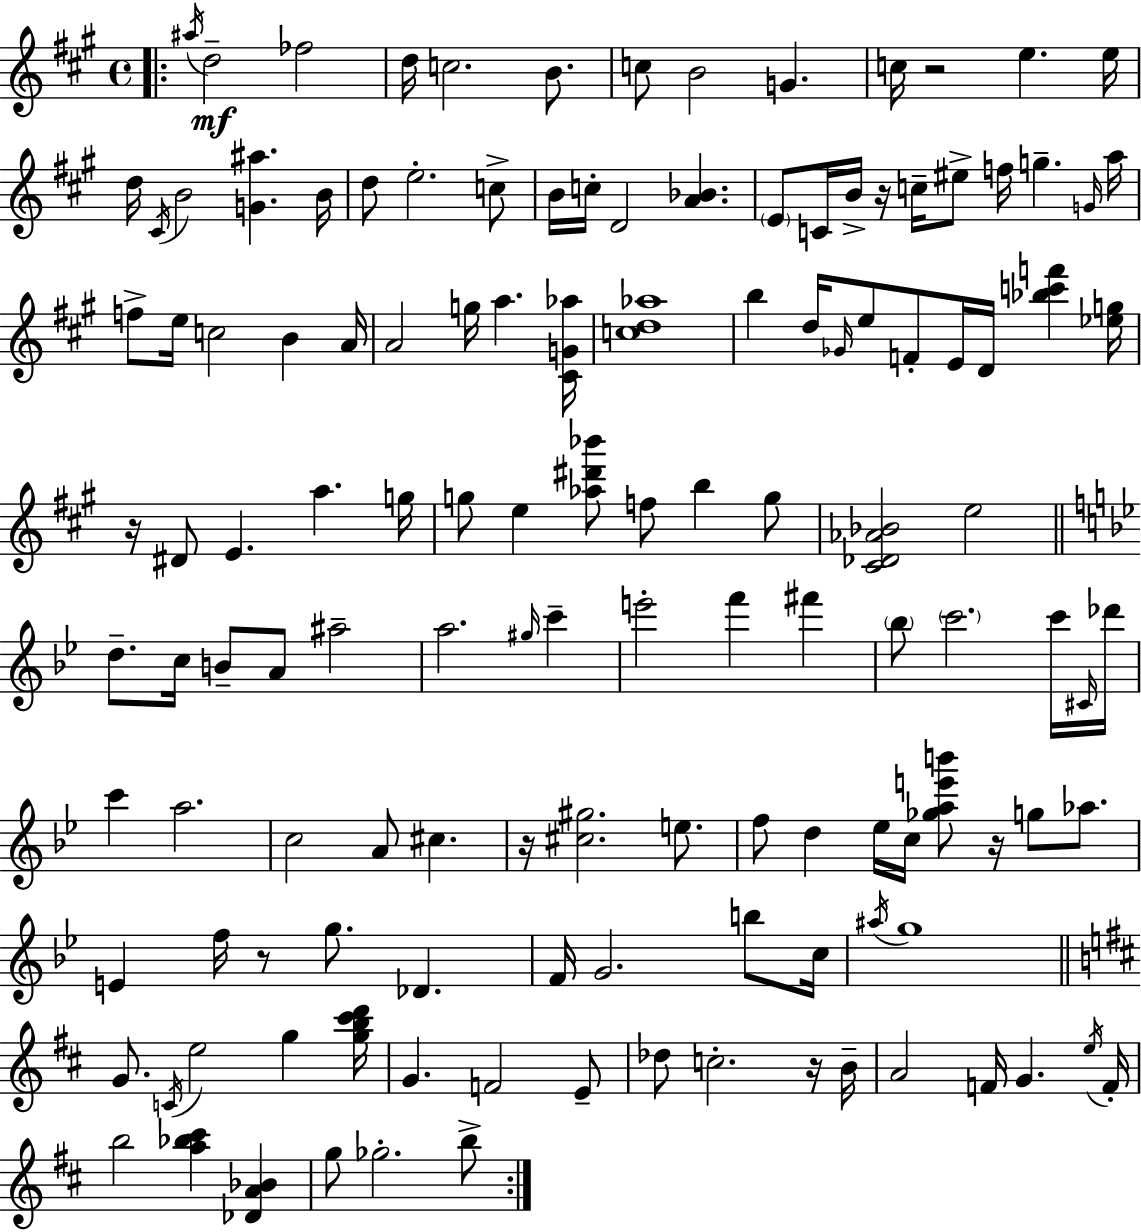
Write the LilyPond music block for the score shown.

{
  \clef treble
  \time 4/4
  \defaultTimeSignature
  \key a \major
  \repeat volta 2 { \bar ".|:" \acciaccatura { ais''16 }\mf d''2-- fes''2 | d''16 c''2. b'8. | c''8 b'2 g'4. | c''16 r2 e''4. e''16 | \break d''16 \acciaccatura { cis'16 } b'2 <g' ais''>4. b'16 | d''8 e''2.-. c''8-> | b'16 c''16-. d'2 <a' bes'>4. | \parenthesize e'8 c'16 b'16-> r16 c''16-- eis''8-> f''16 g''4.-- \grace { g'16 } a''16 | \break f''8-> e''16 c''2 b'4 a'16 | a'2 g''16 a''4. <cis' g' aes''>16 | <c'' d'' aes''>1 | b''4 d''16 \grace { ges'16 } e''8 f'8-. e'16 d'16 <bes'' c''' f'''>4 <ees'' g''>16 | \break r16 dis'8 e'4. a''4. g''16 | g''8 e''4 <aes'' dis''' bes'''>8 f''8 b''4 g''8 | <cis' des' aes' bes'>2 e''2 | \bar "||" \break \key g \minor d''8.-- c''16 b'8-- a'8 ais''2-- | a''2. \grace { gis''16 } c'''4-- | e'''2-. f'''4 fis'''4 | \parenthesize bes''8 \parenthesize c'''2. c'''16 \grace { cis'16 } des'''16 | \break c'''4 a''2. | c''2 a'8 cis''4. | r16 <cis'' gis''>2. e''8. | f''8 d''4 ees''16 c''16 <ges'' a'' e''' b'''>8 r16 g''8 aes''8. | \break e'4 f''16 r8 g''8. des'4. | f'16 g'2. b''8 c''16 | \acciaccatura { ais''16 } g''1 | \bar "||" \break \key d \major g'8. \acciaccatura { c'16 } e''2 g''4 <g'' b'' cis''' d'''>16 | g'4. f'2 e'8-- | des''8 c''2.-. r16 b'16-- | a'2 f'16 g'4. \acciaccatura { e''16 } f'16-. | \break b''2 <a'' bes'' cis'''>4 <des' a' bes'>4 | g''8 ges''2.-. b''8-> | }
}